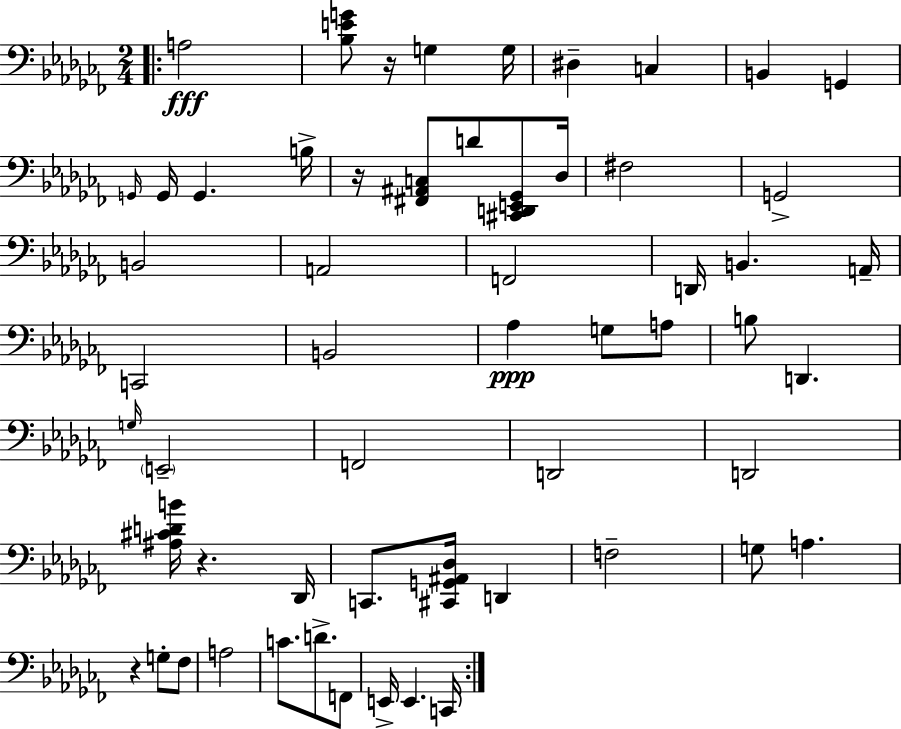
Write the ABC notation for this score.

X:1
T:
M:2/4
L:1/8
K:Abm clef=bass
|: !fff!=A,4 | [B,=E=G] z/2 =G,2 =G,/2 | !tenuto!^D,2 =C,2 | =B,,2 =G,,2 |
{=G,,/2} =G,,/2 =G,,3 !accent!=B,/2 | z/2 [^F,,^A,,=C,] =D [^C,,=D,,=E,,G,,] _D,/2 | ^F,4 | !accent!=G,,4 |
=B,,4 | =A,,4 | =F,,4 | =D,,/2 =B,,3 !tenuto!=A,,/2 |
=C,,4 | =B,,4 | !ppp!A,2 =G, =A, | =B, =D,,3 |
{=G,/2} !tenuto!=E,,4 | =F,,4 | =D,,4 | =D,,4 |
[^A,^C=D=B]/2 z3 _D,,/2 | =C,,3/2 [^C,,=G,,^A,,D,]/2 =D,,2 | !tenuto!=F,4 | =G, =A,3 |
z2 .=G, F, | =A,4 | =C3/2 !accent!=D3/2 =F,, | !accent!=E,,/2 =E,,3 =C,,/2 :|